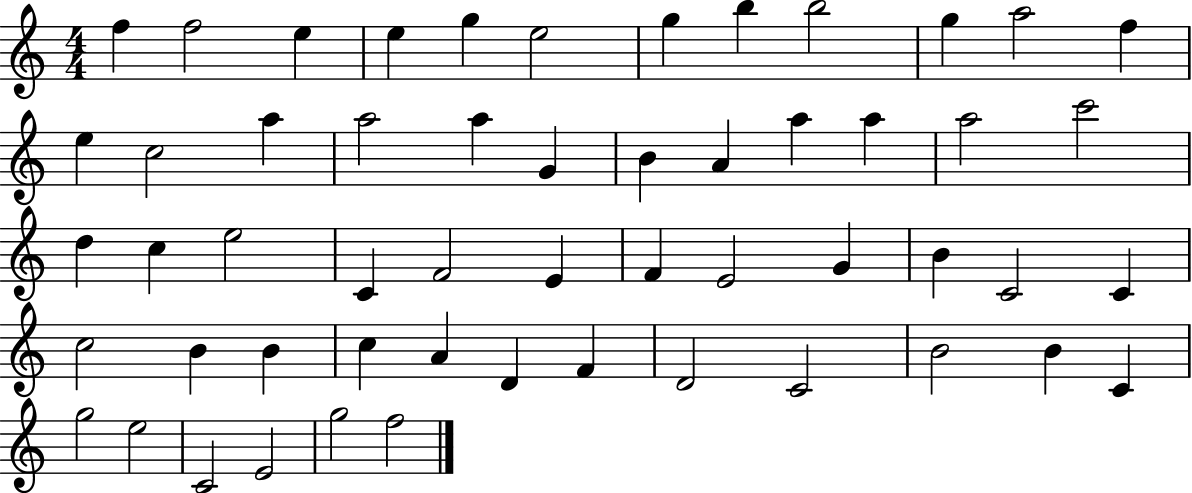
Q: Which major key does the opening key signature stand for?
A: C major